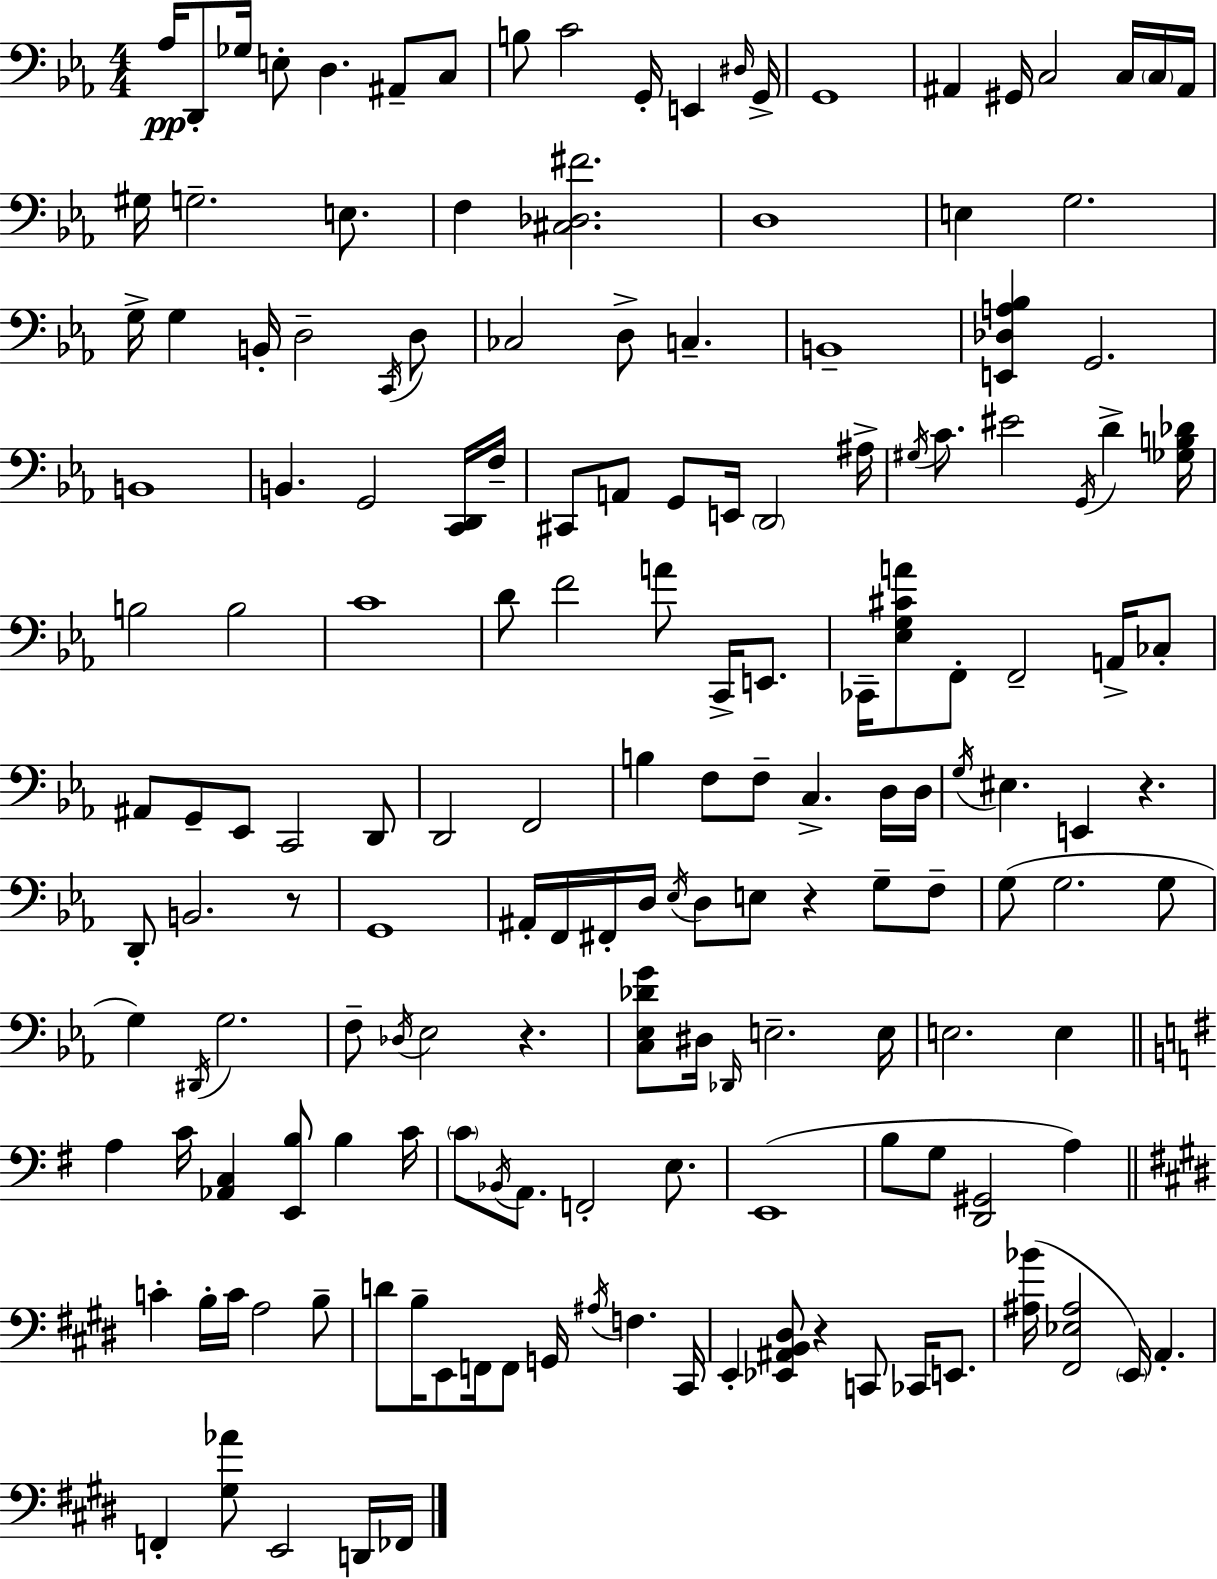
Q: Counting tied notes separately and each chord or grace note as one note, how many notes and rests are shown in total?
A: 164